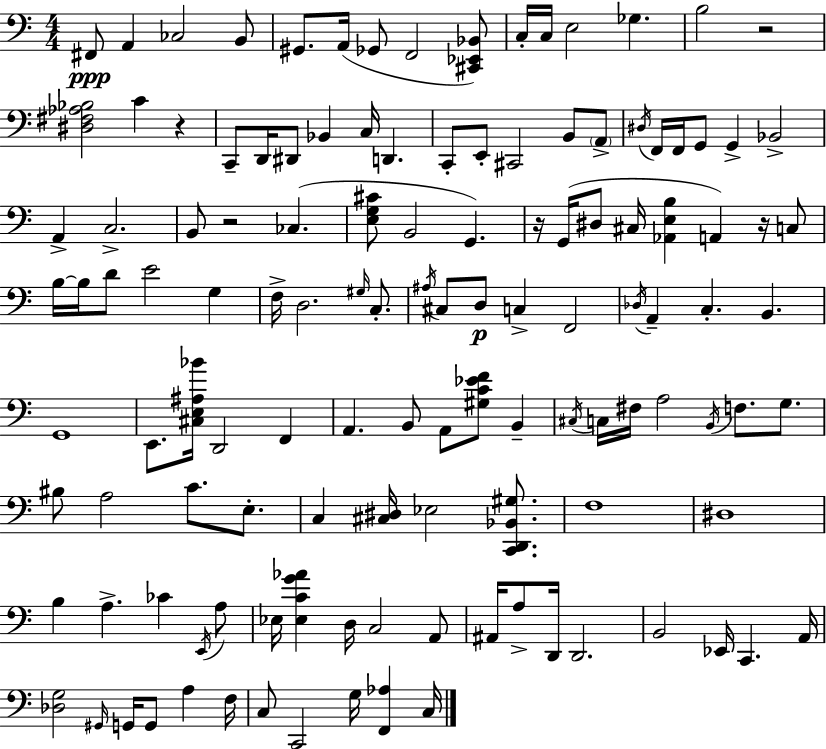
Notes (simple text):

F#2/e A2/q Cb3/h B2/e G#2/e. A2/s Gb2/e F2/h [C#2,Eb2,Bb2]/e C3/s C3/s E3/h Gb3/q. B3/h R/h [D#3,F#3,Ab3,Bb3]/h C4/q R/q C2/e D2/s D#2/e Bb2/q C3/s D2/q. C2/e E2/e C#2/h B2/e A2/e {D#3/s} F2/s F2/s G2/e G2/q Bb2/h A2/q C3/h. B2/e R/h Cb3/q. [E3,G3,C#4]/e B2/h G2/q. R/s G2/s D#3/e C#3/s [Ab2,E3,B3]/q A2/q R/s C3/e B3/s B3/s D4/e E4/h G3/q F3/s D3/h. {G#3/s} C3/e. {A#3/s} C#3/e D3/e C3/q F2/h {Db3/s} A2/q C3/q. B2/q. G2/w E2/e. [C#3,E3,A#3,Bb4]/s D2/h F2/q A2/q. B2/e A2/e [G#3,C4,Eb4,F4]/e B2/q {C#3/s} C3/s F#3/s A3/h {B2/s} F3/e. G3/e. B#3/e A3/h C4/e. E3/e. C3/q [C#3,D#3]/s Eb3/h [C2,D2,Bb2,G#3]/e. F3/w D#3/w B3/q A3/q. Cb4/q {E2/s} A3/e Eb3/s [Eb3,C4,G4,Ab4]/q D3/s C3/h A2/e A#2/s A3/e D2/s D2/h. B2/h Eb2/s C2/q. A2/s [Db3,G3]/h {G#2/s} G2/s G2/e A3/q F3/s C3/e C2/h G3/s [F2,Ab3]/q C3/s